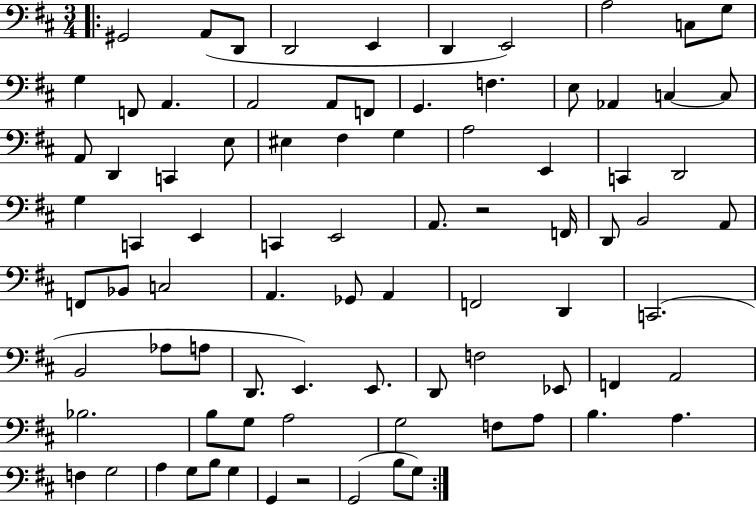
G#2/h A2/e D2/e D2/h E2/q D2/q E2/h A3/h C3/e G3/e G3/q F2/e A2/q. A2/h A2/e F2/e G2/q. F3/q. E3/e Ab2/q C3/q C3/e A2/e D2/q C2/q E3/e E#3/q F#3/q G3/q A3/h E2/q C2/q D2/h G3/q C2/q E2/q C2/q E2/h A2/e. R/h F2/s D2/e B2/h A2/e F2/e Bb2/e C3/h A2/q. Gb2/e A2/q F2/h D2/q C2/h. B2/h Ab3/e A3/e D2/e. E2/q. E2/e. D2/e F3/h Eb2/e F2/q A2/h Bb3/h. B3/e G3/e A3/h G3/h F3/e A3/e B3/q. A3/q. F3/q G3/h A3/q G3/e B3/e G3/q G2/q R/h G2/h B3/e G3/e